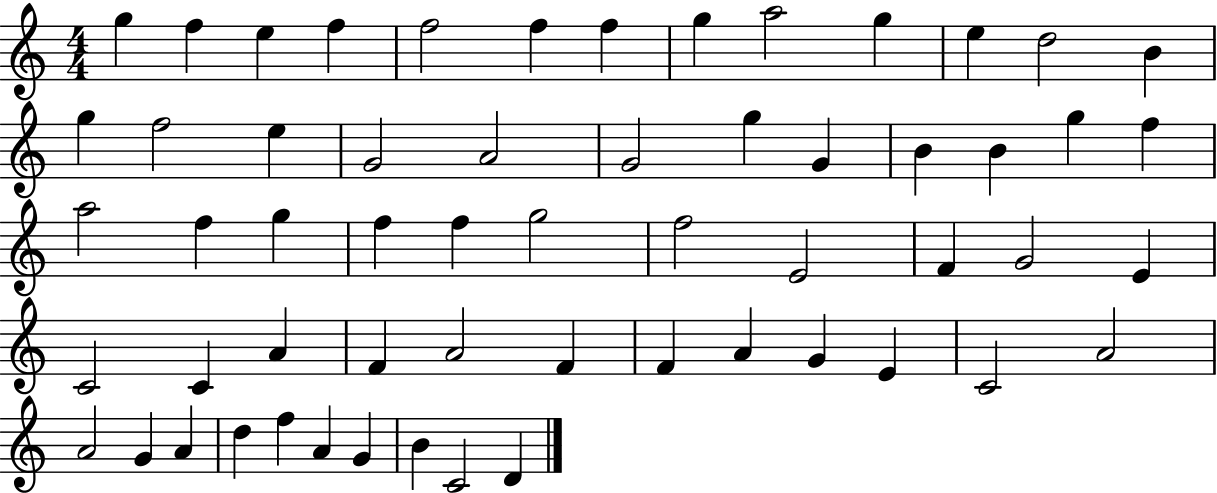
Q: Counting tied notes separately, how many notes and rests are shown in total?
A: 58